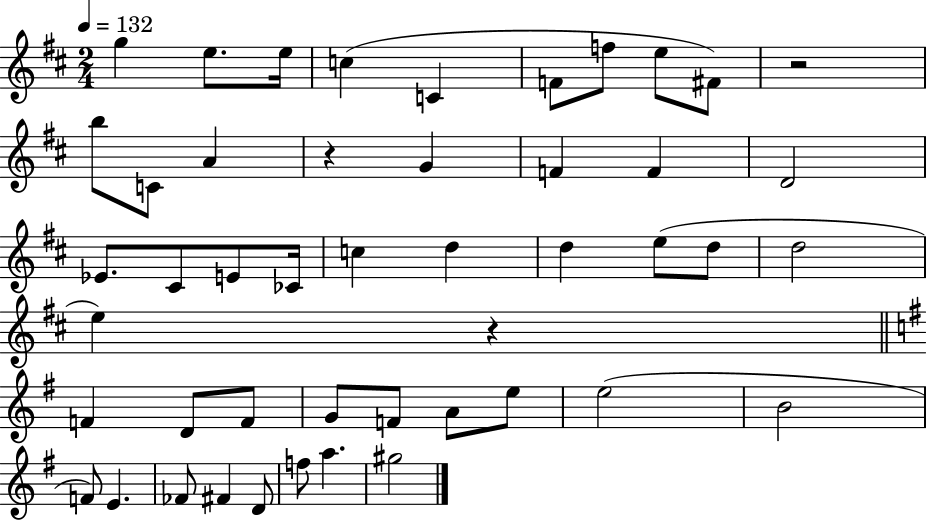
X:1
T:
M:2/4
L:1/8
Q:1/4=132
K:D
g2 e3/2 e/2 | (=c2 =C2 | =F =f e ^F) | z4 |
b =C A2 | z2 G2 | =F2 =F2 | D4 |
_E3/2 C =E _C/2 | =c2 d2 | d2 (e d | d4 |
e2) z2 ||
K:Em
=F2 D =F | G =F A e | (e4 | B4 |
=F) E3 | _F ^F2 D | =f a3 | ^g4 |]